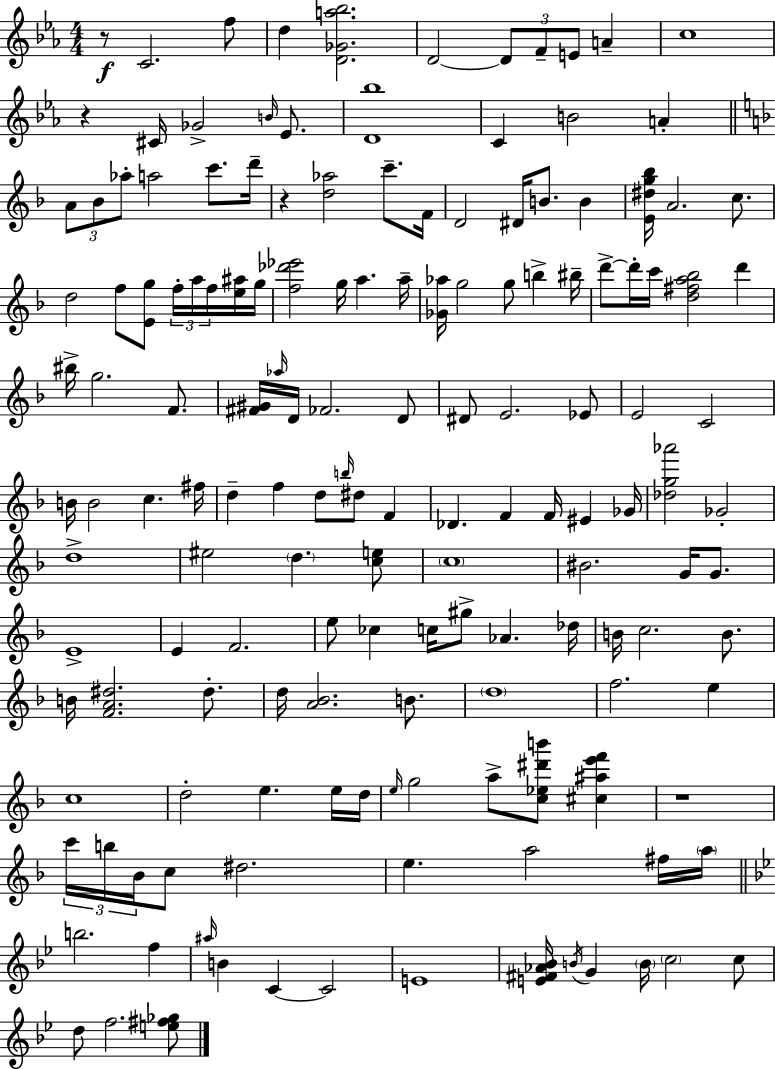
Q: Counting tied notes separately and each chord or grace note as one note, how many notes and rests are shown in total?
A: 154